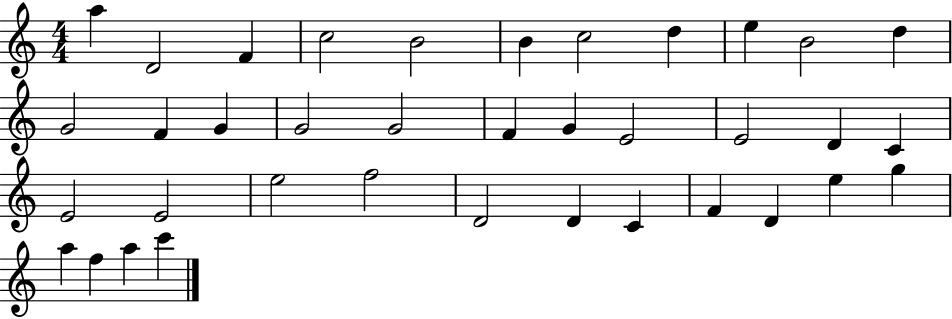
X:1
T:
M:4/4
L:1/8
K:C
a2 D4 F2 | c4 B4 | B2 c4 d2 | e2 B4 d2 |
G4 F2 G2 | G4 G4 | F2 G2 E4 | E4 D2 C2 |
E4 E4 | e4 f4 | D4 D2 C2 | F2 D2 e2 g2 |
a2 f2 a2 c'2 |]